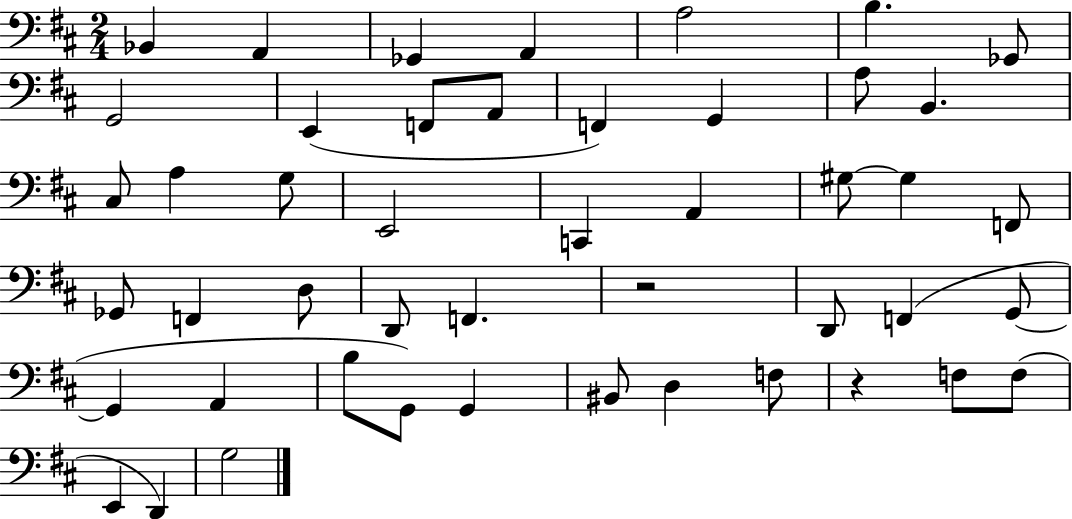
{
  \clef bass
  \numericTimeSignature
  \time 2/4
  \key d \major
  bes,4 a,4 | ges,4 a,4 | a2 | b4. ges,8 | \break g,2 | e,4( f,8 a,8 | f,4) g,4 | a8 b,4. | \break cis8 a4 g8 | e,2 | c,4 a,4 | gis8~ gis4 f,8 | \break ges,8 f,4 d8 | d,8 f,4. | r2 | d,8 f,4( g,8~ | \break g,4 a,4 | b8 g,8) g,4 | bis,8 d4 f8 | r4 f8 f8( | \break e,4 d,4) | g2 | \bar "|."
}